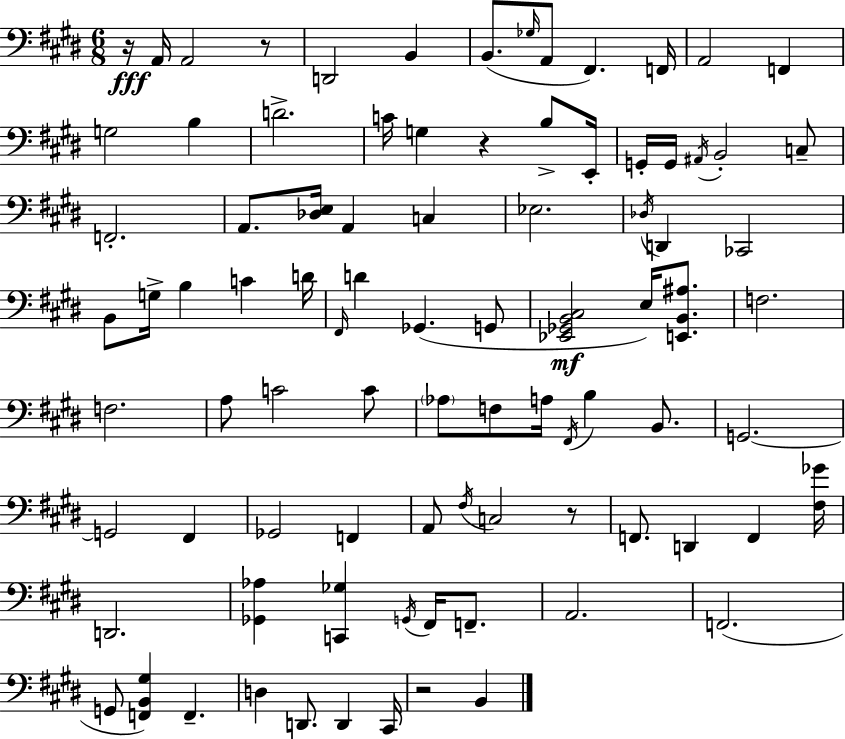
{
  \clef bass
  \numericTimeSignature
  \time 6/8
  \key e \major
  r16\fff a,16 a,2 r8 | d,2 b,4 | b,8.( \grace { ges16 } a,8 fis,4.) f,16 | a,2 f,4 | \break g2 b4 | d'2.-> | c'16 g4 r4 b8-> e,16-. | g,16-. g,16 \acciaccatura { ais,16 } b,2-. c8-- | \break f,2.-. | a,8. <des e>16 a,4 c4 | ees2. | \acciaccatura { des16 } d,4 ces,2 | \break b,8 g16-> b4 c'4 d'16 | \grace { fis,16 } d'4 ges,4.( g,8 | <ees, ges, b, cis>2\mf e16) <e, b, ais>8. | f2. | \break f2. | a8 c'2 c'8 | \parenthesize aes8 f8 a16 \acciaccatura { fis,16 } b4 b,8. | g,2.~ | \break g,2 fis,4 | ges,2 f,4 | a,8 \acciaccatura { fis16 } c2 r8 | f,8. d,4 f,4 <fis ges'>16 | \break d,2. | <ges, aes>4 <c, ges>4 \acciaccatura { g,16 } fis,16 f,8.-- | a,2. | f,2.( | \break g,8 <f, b, gis>4) f,4.-- | d4 d,8. d,4 cis,16 | r2 b,4 | \bar "|."
}